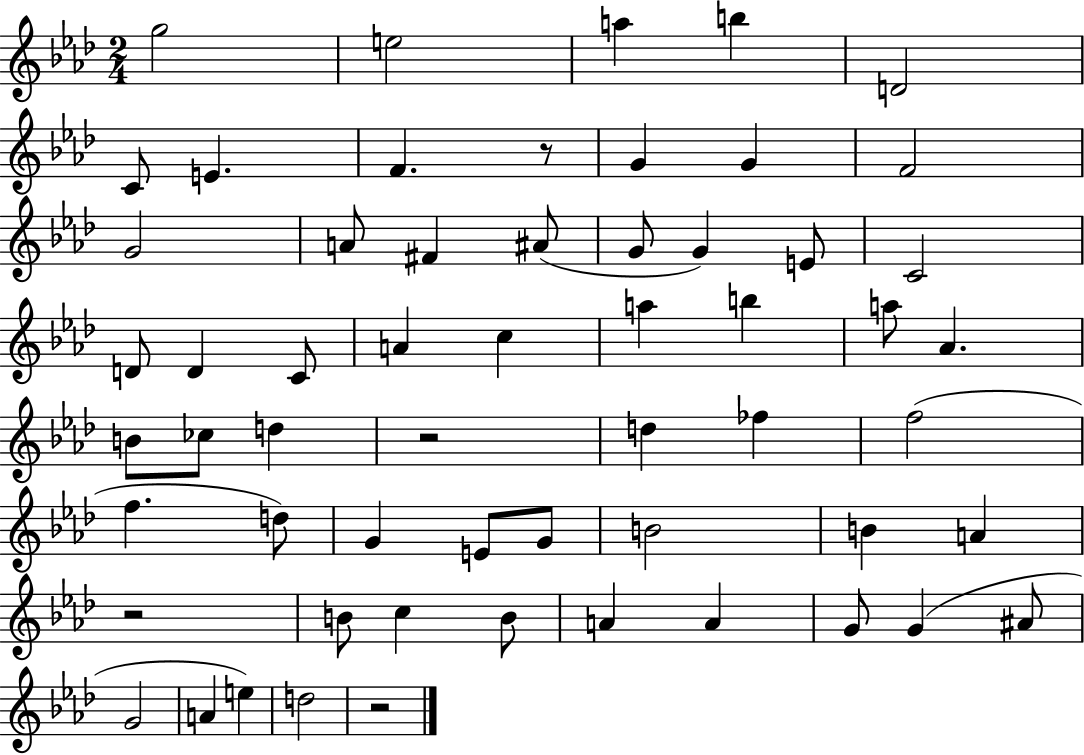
{
  \clef treble
  \numericTimeSignature
  \time 2/4
  \key aes \major
  g''2 | e''2 | a''4 b''4 | d'2 | \break c'8 e'4. | f'4. r8 | g'4 g'4 | f'2 | \break g'2 | a'8 fis'4 ais'8( | g'8 g'4) e'8 | c'2 | \break d'8 d'4 c'8 | a'4 c''4 | a''4 b''4 | a''8 aes'4. | \break b'8 ces''8 d''4 | r2 | d''4 fes''4 | f''2( | \break f''4. d''8) | g'4 e'8 g'8 | b'2 | b'4 a'4 | \break r2 | b'8 c''4 b'8 | a'4 a'4 | g'8 g'4( ais'8 | \break g'2 | a'4 e''4) | d''2 | r2 | \break \bar "|."
}